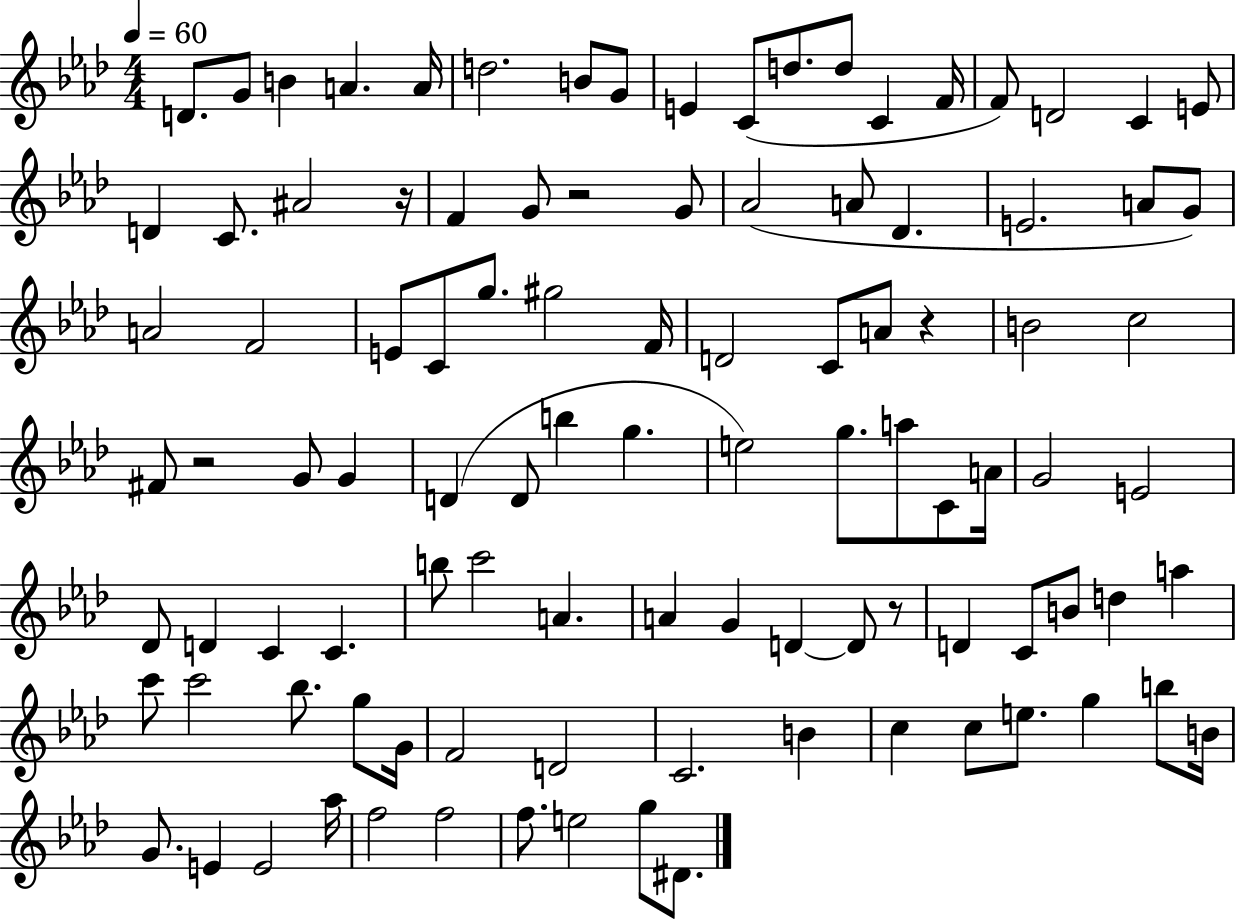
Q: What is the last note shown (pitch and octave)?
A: D#4